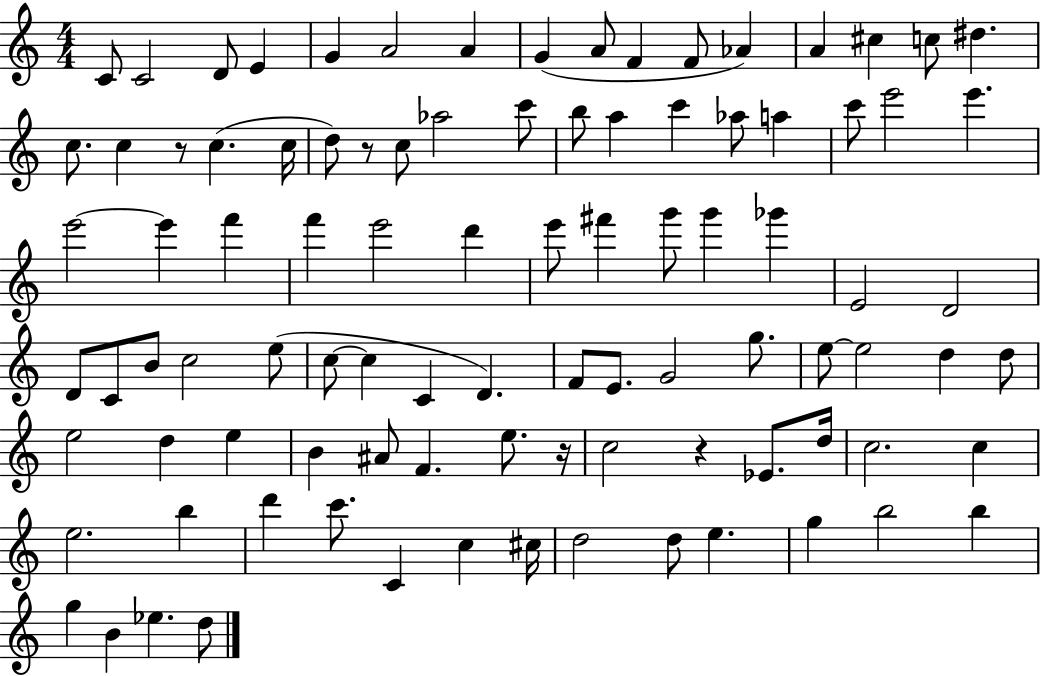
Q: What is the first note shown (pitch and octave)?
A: C4